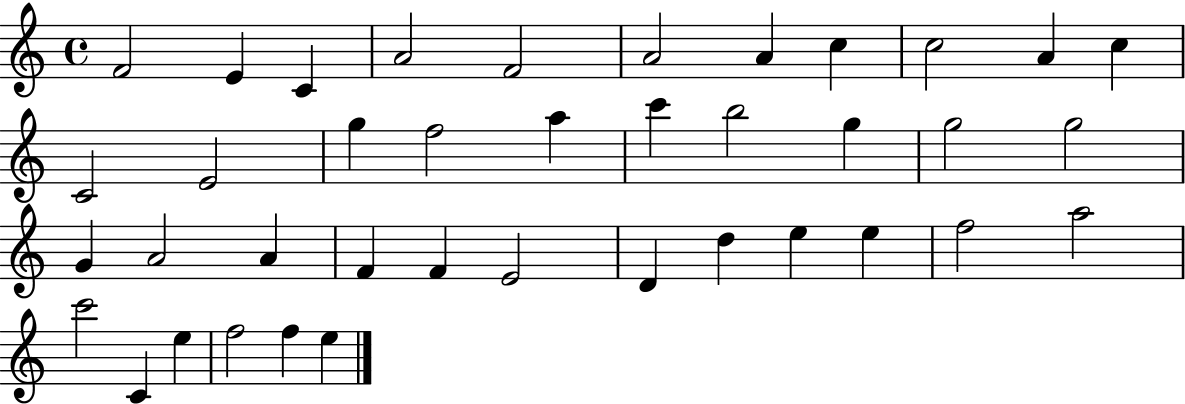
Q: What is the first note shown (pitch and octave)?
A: F4